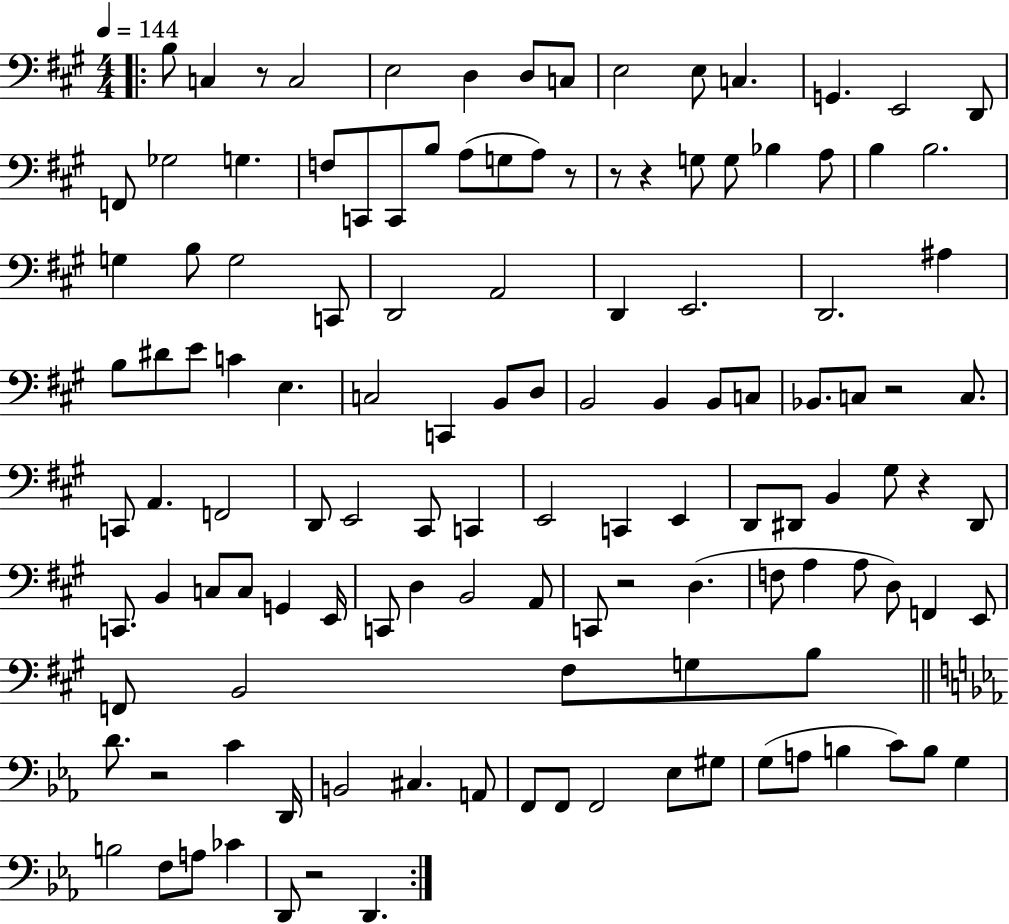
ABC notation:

X:1
T:
M:4/4
L:1/8
Q:1/4=144
K:A clef=bass
|: B, =C,2 z =C,4 | E,4 D,2 D, =C, | E,4 E, =C,3 | =G,,3 E,,4 D,, |
=F,, _G,4 =G,3 | =F, =C,, =C,, B, (A, =G, A,) z | z z2 =G, =G, _B,2 A, | B,2 B,6 |
=G,2 B, =G,4 =C,, | D,,4 A,,4 | D,,2 E,,6 | D,,6 ^A,2 |
B, ^D E =C2 E,3 | =C,4 =C,,2 B,, D, | B,,4 B,,2 B,, =C, | _B,,3/2 =C, z4 =C,3/2 |
=C,, A,,3 =F,,4 | D,, E,,4 C,, =C,,2 | E,,4 =C,,2 E,,2 | D,, ^D,, B,,2 G, z2 ^D,, |
=C,,3/2 B,,2 =C, =C, =G,,2 E,,/2 | =C,, D,2 B,,4 A,, | =C,, z4 (D,3 | =F, A,2 A, D,) =F,,2 E,, |
=F,, B,,4 ^F, =G, B, ||
K:Eb clef=bass
D3/2 z4 C2 D,,/2 | =B,,4 ^C,3 =A,, | F,, F,, F,,4 E, ^G, | (G, =A, =B,2 C) =B, G,2 |
=B,4 F, =A, _C2 | D,, z4 D,,3 :|